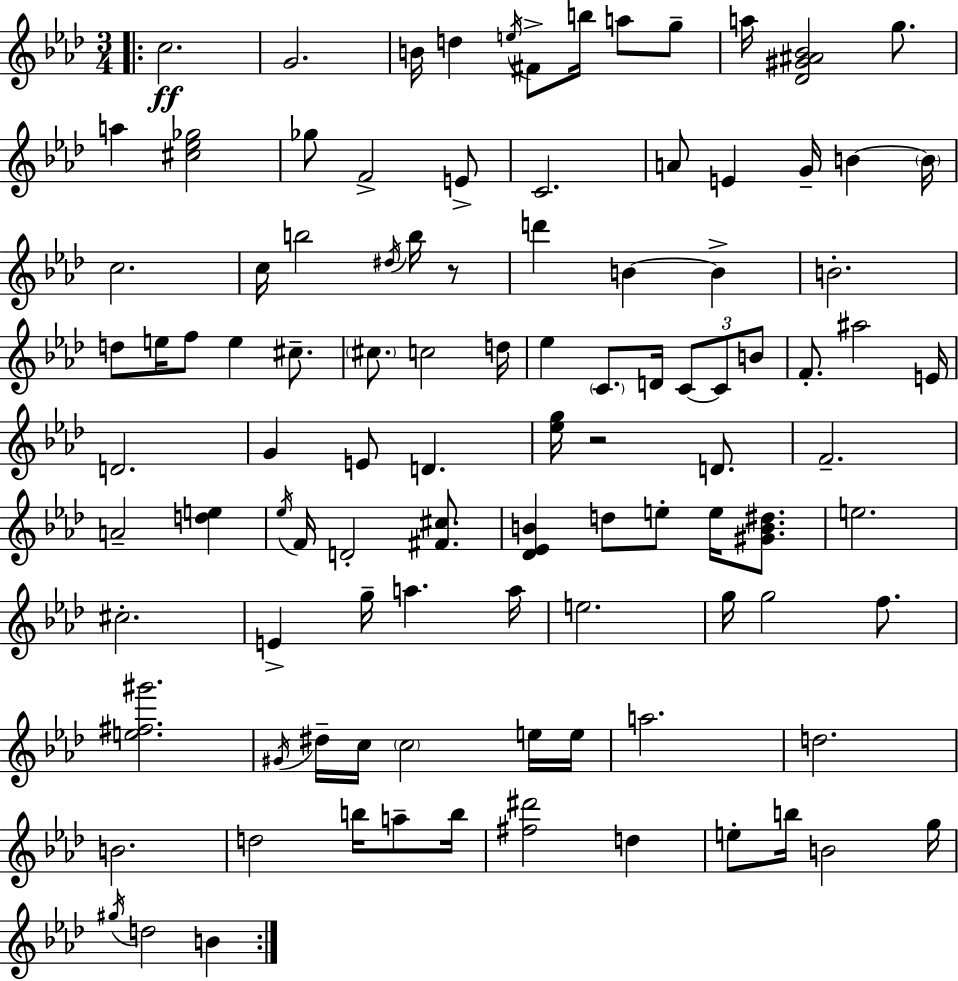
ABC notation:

X:1
T:
M:3/4
L:1/8
K:Fm
|: !ff!c6 | G6 | =B/2 =d2 {/=e/2} !accent!^F =b/2 =a !tenuto!g | =a/2 [D^G^AB]4 =g3/2 |
=a2 [^ce_g]4 | _g !accent!F4 !accent!=E | C6 | =A =E2 !tenuto!G/2 =B2- =B/2 |
c6 | c/2 =b4 {/^d/2} =b/2 z | =d'2 =B2- !accent!=B2 | .=B6 |
=d =e/2 f =e2 !tenuto!^c3/2 | ^c3/2 =c4 =d/2 | e2 C3/2 =D/2 (3C- C =B | .F3/2 ^a4 =E/2 |
=D6 | G2 =E =D3 | [eg]/2 z4 =D3/2 | !tenuto!F6 |
!tenuto!=A4 [=d=e]2 | {/e/2} F/2 .=D4 [^F^c]3/2 | [DE=B]2 =d .=e =e/2 [^G=B^d]3/2 | =e6 |
.^c6 | !accent!=E2 !tenuto!g/2 =a3 =a/2 | =e6 | g/2 g4 f3/2 |
[=e^f^g']6 | {/^G/2} !tenuto!^d/2 c/2 c4 =e/2 =e/2 | =a6 | =d6 |
=B6 | =d4 =b/2 !tenuto!=a =b/2 | [^f^d']4 =d2 | .=e =b/2 =B4 g/2 |
{/^g/2} =d4 =B2 :|